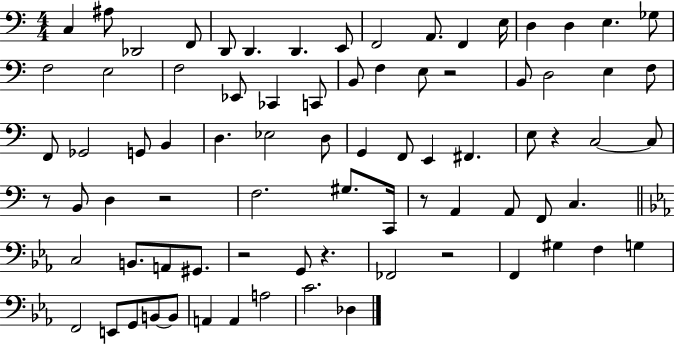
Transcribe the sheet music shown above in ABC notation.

X:1
T:
M:4/4
L:1/8
K:C clef=bass
C,2 ^A, _D,,4 F,, | D,, D,,3 D,,3 E,, | F,,4 A,,3/2 F,,2 E,/2 | D,2 D,2 E,3 _G, |
F,4 E,4 | F,4 _E,, _C,,2 =C,, | B,, F,2 E, z4 | B,, D,4 E,2 F, |
F,, _G,,4 =G,, B,,2 | D,3 _E,4 D, | G,,2 F,, E,,2 ^F,,3 | E, z2 C,4- C, |
z B,, D,2 z4 | F,6 ^G,3/2 C,,/2 | z A,,2 A,, F,, C,3 ||
K:Eb clef=bass
C,4 =B,,3/2 =A,, ^G,,3/2 | z4 G,, z3 | _F,,4 z4 | F,,2 ^G,2 F,2 =G,2 |
F,,4 =E,, G,, =B,,- =B,, | =A,,2 =A,,2 =A,4 | C6 _D,2 |]